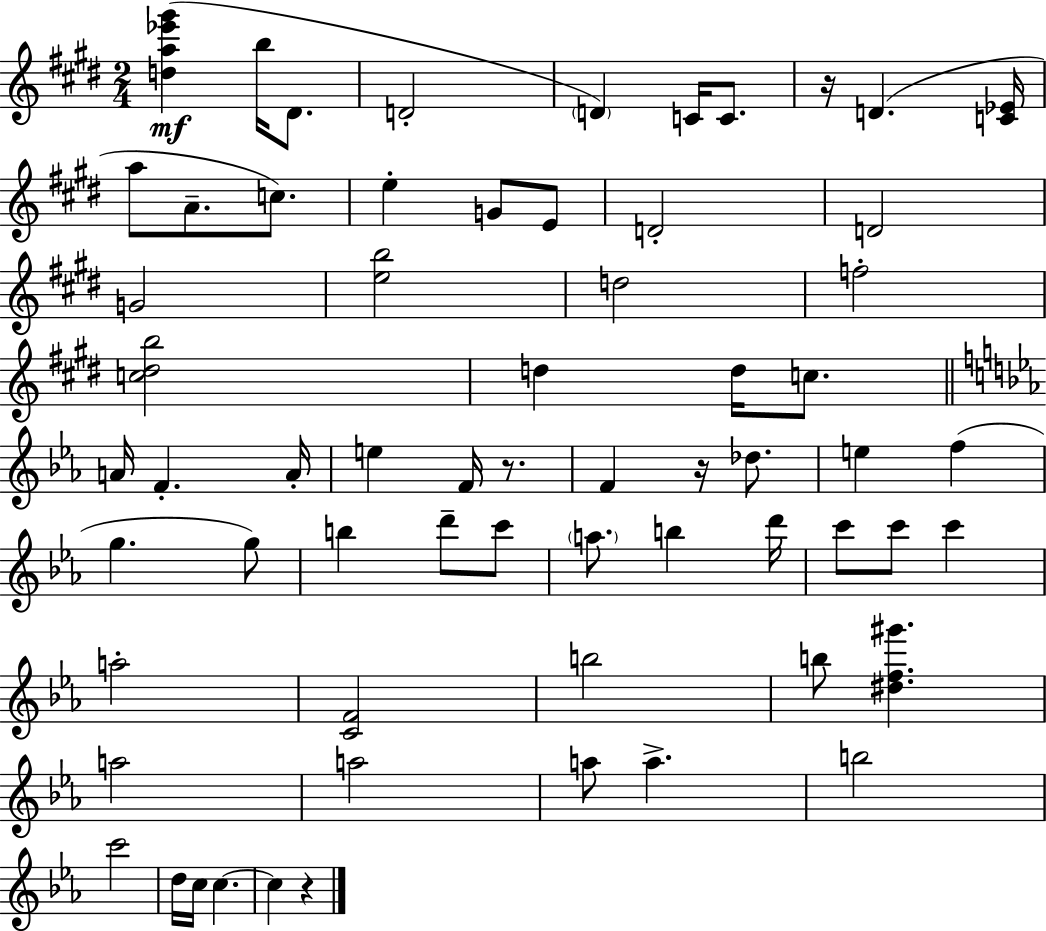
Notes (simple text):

[D5,A5,Eb6,G#6]/q B5/s D#4/e. D4/h D4/q C4/s C4/e. R/s D4/q. [C4,Eb4]/s A5/e A4/e. C5/e. E5/q G4/e E4/e D4/h D4/h G4/h [E5,B5]/h D5/h F5/h [C5,D#5,B5]/h D5/q D5/s C5/e. A4/s F4/q. A4/s E5/q F4/s R/e. F4/q R/s Db5/e. E5/q F5/q G5/q. G5/e B5/q D6/e C6/e A5/e. B5/q D6/s C6/e C6/e C6/q A5/h [C4,F4]/h B5/h B5/e [D#5,F5,G#6]/q. A5/h A5/h A5/e A5/q. B5/h C6/h D5/s C5/s C5/q. C5/q R/q